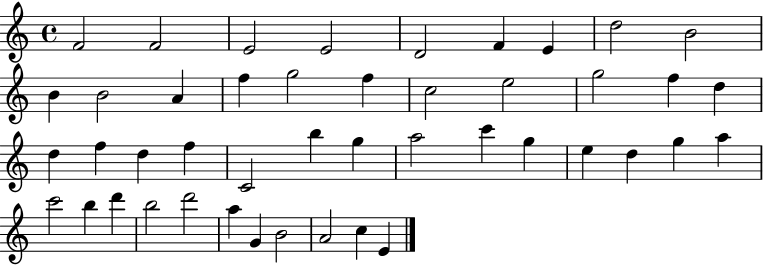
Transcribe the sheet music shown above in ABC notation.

X:1
T:
M:C
L:1/8
K:C
F4 F4 | E4 E4 | D4 F2 E2 | d4 B4 |
B2 B4 A2 | f2 g4 f2 | c4 e4 | g4 f2 d2 |
d2 f2 d2 f2 | C4 b2 g2 | a4 c'2 g2 | e2 d2 g2 a2 |
c'4 b2 d'2 | b4 d'4 | a2 G2 B4 | A4 c2 E2 |]